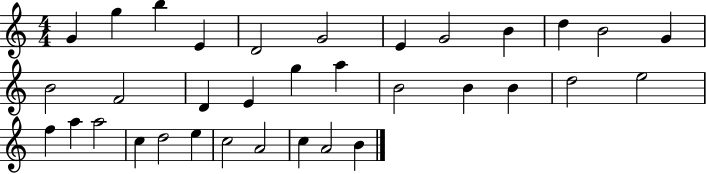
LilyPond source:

{
  \clef treble
  \numericTimeSignature
  \time 4/4
  \key c \major
  g'4 g''4 b''4 e'4 | d'2 g'2 | e'4 g'2 b'4 | d''4 b'2 g'4 | \break b'2 f'2 | d'4 e'4 g''4 a''4 | b'2 b'4 b'4 | d''2 e''2 | \break f''4 a''4 a''2 | c''4 d''2 e''4 | c''2 a'2 | c''4 a'2 b'4 | \break \bar "|."
}